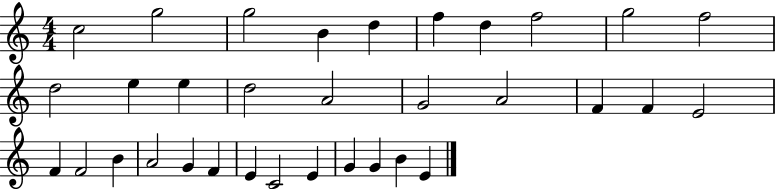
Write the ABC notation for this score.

X:1
T:
M:4/4
L:1/8
K:C
c4 g4 | g4 B2 d2 | f2 d2 f4 | g4 f4 |
d4 e2 e2 | d4 A4 | G4 A4 | F2 F2 E4 |
F2 F4 B2 | A4 G2 F2 | E2 C4 E2 | G2 G2 B2 E2 |]